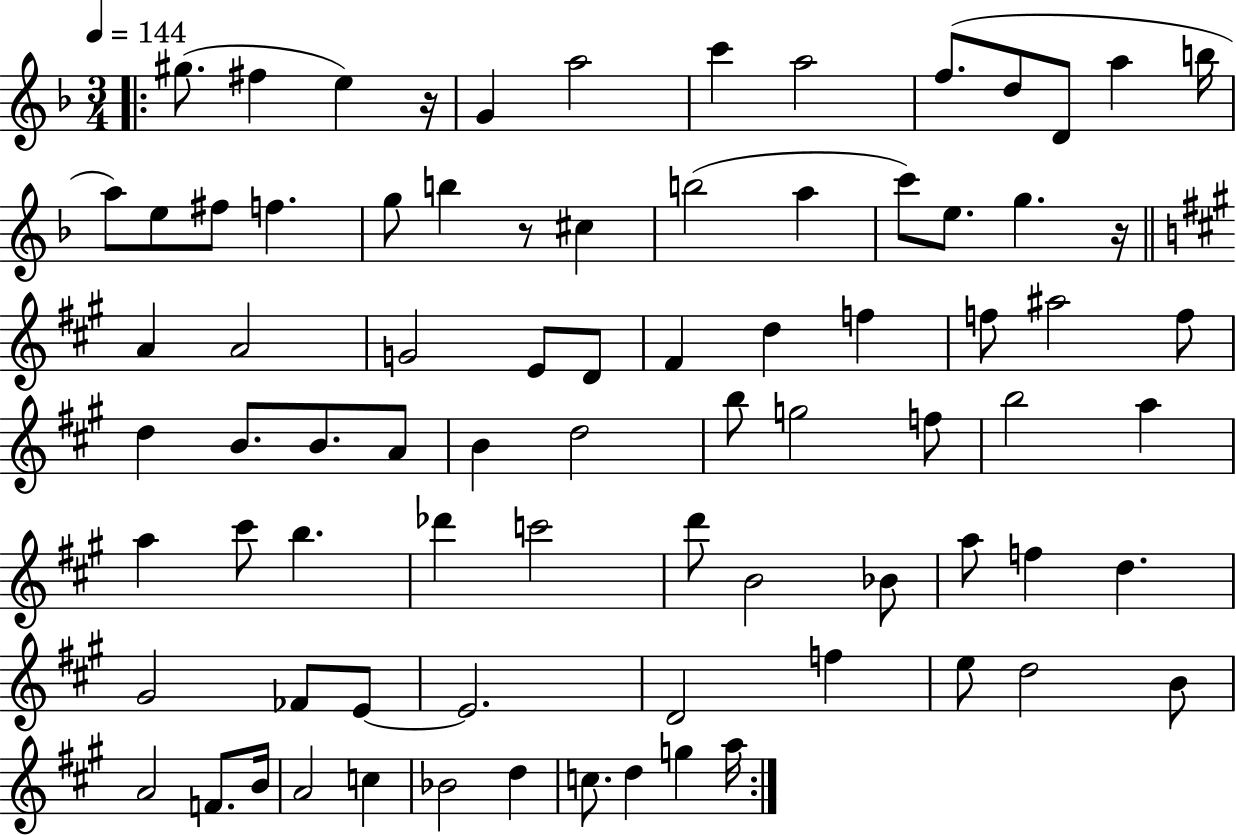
{
  \clef treble
  \numericTimeSignature
  \time 3/4
  \key f \major
  \tempo 4 = 144
  \repeat volta 2 { \bar ".|:" gis''8.( fis''4 e''4) r16 | g'4 a''2 | c'''4 a''2 | f''8.( d''8 d'8 a''4 b''16 | \break a''8) e''8 fis''8 f''4. | g''8 b''4 r8 cis''4 | b''2( a''4 | c'''8) e''8. g''4. r16 | \break \bar "||" \break \key a \major a'4 a'2 | g'2 e'8 d'8 | fis'4 d''4 f''4 | f''8 ais''2 f''8 | \break d''4 b'8. b'8. a'8 | b'4 d''2 | b''8 g''2 f''8 | b''2 a''4 | \break a''4 cis'''8 b''4. | des'''4 c'''2 | d'''8 b'2 bes'8 | a''8 f''4 d''4. | \break gis'2 fes'8 e'8~ | e'2. | d'2 f''4 | e''8 d''2 b'8 | \break a'2 f'8. b'16 | a'2 c''4 | bes'2 d''4 | c''8. d''4 g''4 a''16 | \break }
}